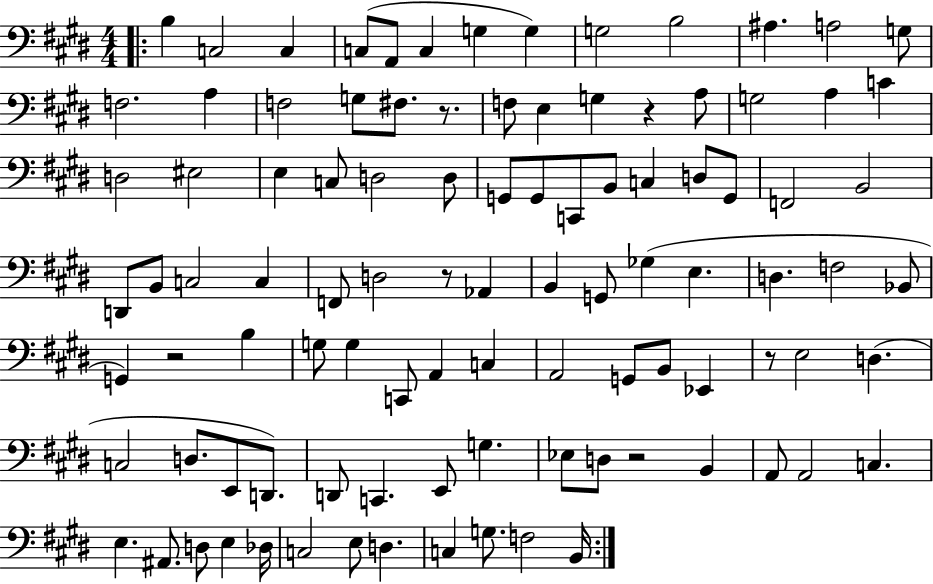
X:1
T:
M:4/4
L:1/8
K:E clef=bass
|: B,2 =C,4 =C,2 | (=C, A,, =C,2 =G,2 =G,2) | =G,4 B,4 | ^A,3 =A,4 =G, |
=F,6 A,2 | =F,4 =G, ^F,3/2 z3/2 | =F, E,2 =G,2 z2 A, | =G,4 A,2 =C2 |
=D,4 ^E,4 | E,2 =C, =D,4 =D, | =G,, =G,, =C,, B,, =C,2 =D, =G,, | =F,,4 B,,4 |
=D,, B,, =C,4 =C,2 | =F,, =D,4 z _A,,2 | B,,2 =G,, (_G,2 E,3 | =D,3 =F,4 _B,, |
=G,,2) z4 B,2 | =G, =G,2 =C,, A,,2 =C,2 | A,,4 =G,, B,, _E,,2 | z E,4 (=D,3 |
=C,4 =D,3/2 E,, =D,,3/2) | =D,, =C,,3 E,, =G,3 | _E, =D, z4 B,,2 | A,, A,,4 =C,3 |
E,3 ^A,,3/2 =D, E,2 _D,/2 | =C,4 E, =D,3 | =C,2 =G,3/2 =F,4 B,,/2 :|